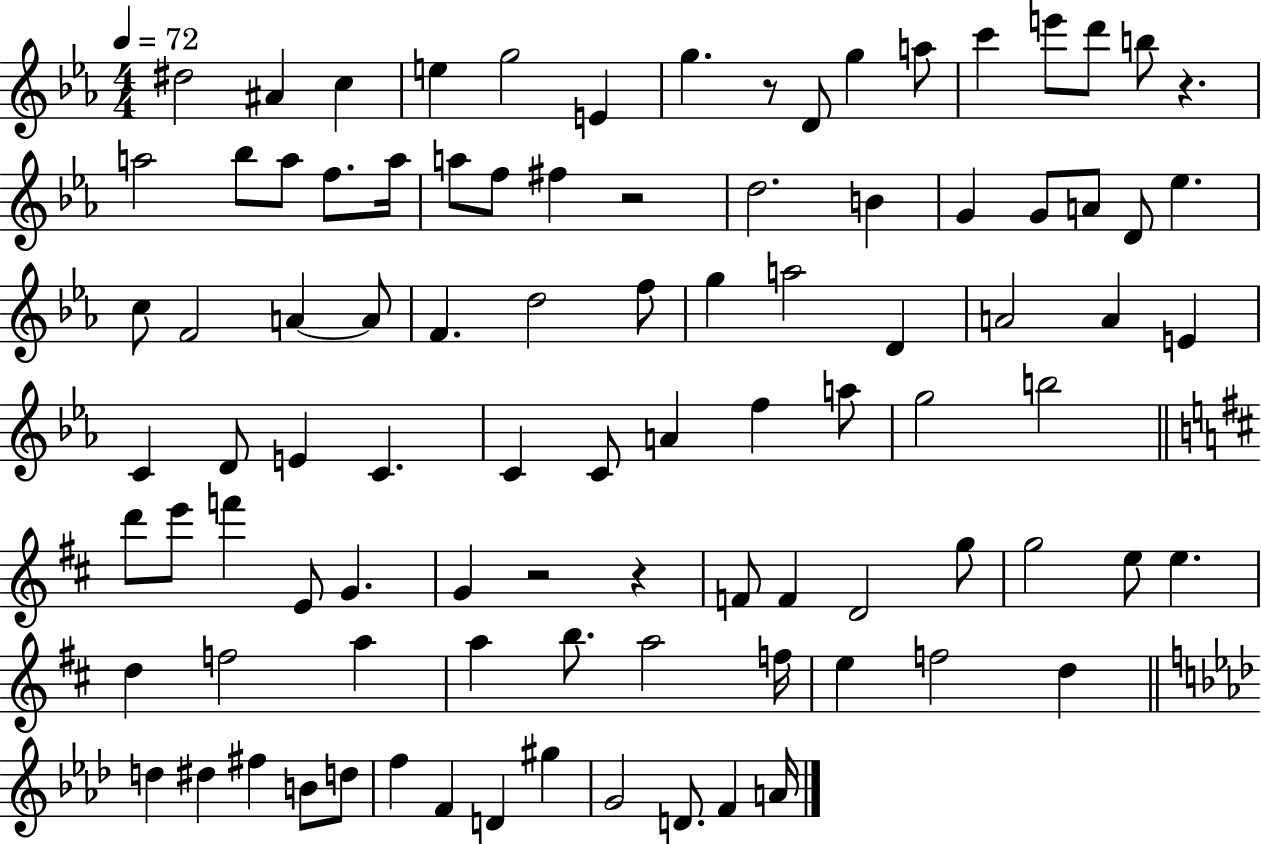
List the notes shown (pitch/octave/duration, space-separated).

D#5/h A#4/q C5/q E5/q G5/h E4/q G5/q. R/e D4/e G5/q A5/e C6/q E6/e D6/e B5/e R/q. A5/h Bb5/e A5/e F5/e. A5/s A5/e F5/e F#5/q R/h D5/h. B4/q G4/q G4/e A4/e D4/e Eb5/q. C5/e F4/h A4/q A4/e F4/q. D5/h F5/e G5/q A5/h D4/q A4/h A4/q E4/q C4/q D4/e E4/q C4/q. C4/q C4/e A4/q F5/q A5/e G5/h B5/h D6/e E6/e F6/q E4/e G4/q. G4/q R/h R/q F4/e F4/q D4/h G5/e G5/h E5/e E5/q. D5/q F5/h A5/q A5/q B5/e. A5/h F5/s E5/q F5/h D5/q D5/q D#5/q F#5/q B4/e D5/e F5/q F4/q D4/q G#5/q G4/h D4/e. F4/q A4/s